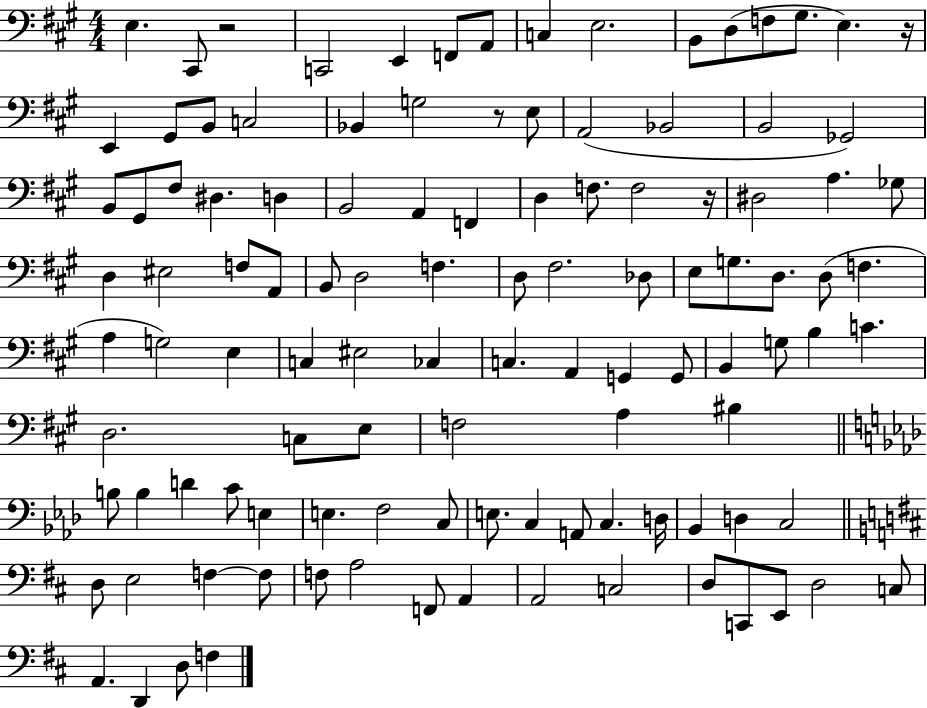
X:1
T:
M:4/4
L:1/8
K:A clef=bass
E,3 C,, z4 | =C,,4 E,,2 =F,, A,, | =C,2 E,6 | B,, (D, =F, G,3/2 E,3) z/2 |
E,,2 G,, B,, =C,4 | _B,,2 =G,4 z E, | (A,,4 _B,,4 | B,,4 _G,,4) |
B,, G,, F, ^D,3 =D,2 | B,,4 A,,2 =F,,2 | D,2 =F,3/2 =F,4 z/2 | ^D,4 A,3 _G, |
D,2 ^E,4 =F, A,, | B,, D,4 =F,3 | D, F,6 _D, | E, =G,3/2 D,3/2 (D, =F,3 |
A,2 =G,4) E,2 | =C,2 ^E,4 _C,2 | =C,3 A,,2 =G,,2 =G,, | B,,2 =G, B,2 =C3 |
D,6 =C, E, | =F,4 A,2 ^B,2 ||
K:Fm clef=bass
=B, =B,2 =D2 C =E,2 | =E,3 F,4 C, | =E,3/2 C,2 =A,, C,3 =D,/2 | B,,2 =D,2 C,4 ||
K:Bm clef=bass
D, E,4 =F,2- =F, | =F, A,4 =F,, A,,2 | A,,4 =C,4 | D, =C,, E,, D,4 =C, |
A,,3 D,,2 D, =F,2 |]